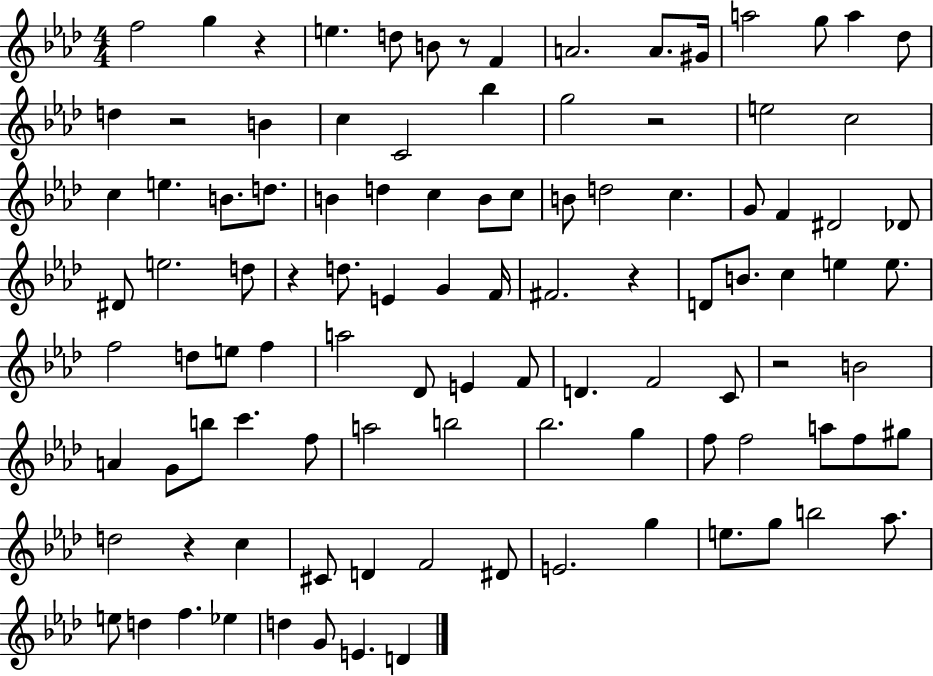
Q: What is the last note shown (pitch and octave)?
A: D4